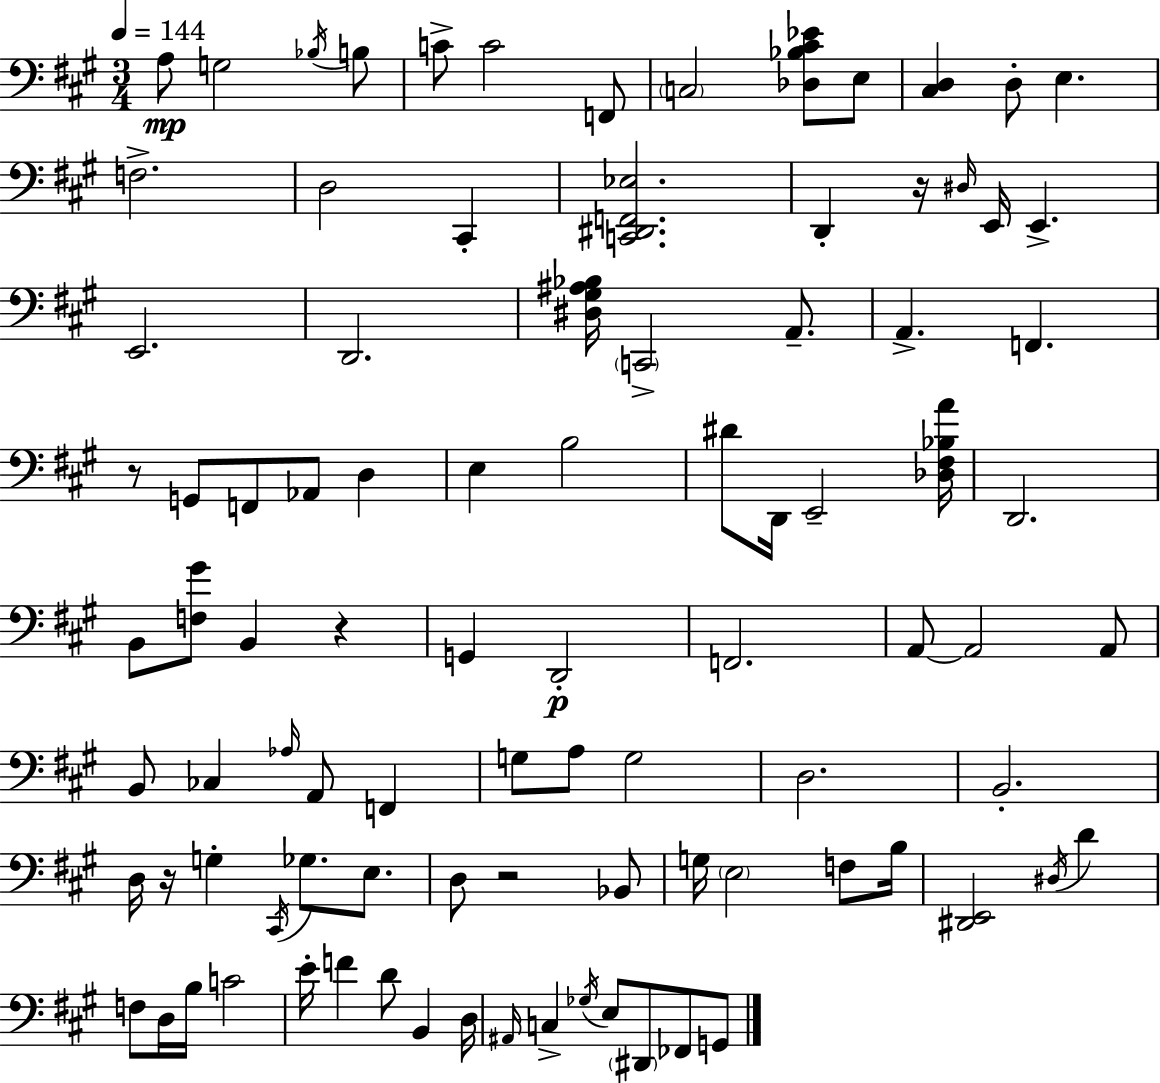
{
  \clef bass
  \numericTimeSignature
  \time 3/4
  \key a \major
  \tempo 4 = 144
  a8\mp g2 \acciaccatura { bes16 } b8 | c'8-> c'2 f,8 | \parenthesize c2 <des bes cis' ees'>8 e8 | <cis d>4 d8-. e4. | \break f2.-> | d2 cis,4-. | <c, dis, f, ees>2. | d,4-. r16 \grace { dis16 } e,16 e,4.-> | \break e,2. | d,2. | <dis gis ais bes>16 \parenthesize c,2-> a,8.-- | a,4.-> f,4. | \break r8 g,8 f,8 aes,8 d4 | e4 b2 | dis'8 d,16 e,2-- <des fis bes a'>16 | d,2. | \break b,8 <f gis'>8 b,4 r4 | g,4 d,2-.\p | f,2. | a,8~ a,2 a,8 | \break b,8 ces4 \grace { aes16 } a,8 f,4 | g8 a8 g2 | d2. | b,2.-. | \break d16 r16 g4-. \acciaccatura { cis,16 } ges8. e8. | d8 r2 bes,8 | g16 \parenthesize e2 f8 b16 | <dis, e,>2 \acciaccatura { dis16 } d'4 | \break f8 d16 b16 c'2 | e'16-. f'4 d'8 b,4 d16 | \grace { ais,16 } c4-> \acciaccatura { ges16 } e8 \parenthesize dis,8 fes,8 g,8 | \bar "|."
}